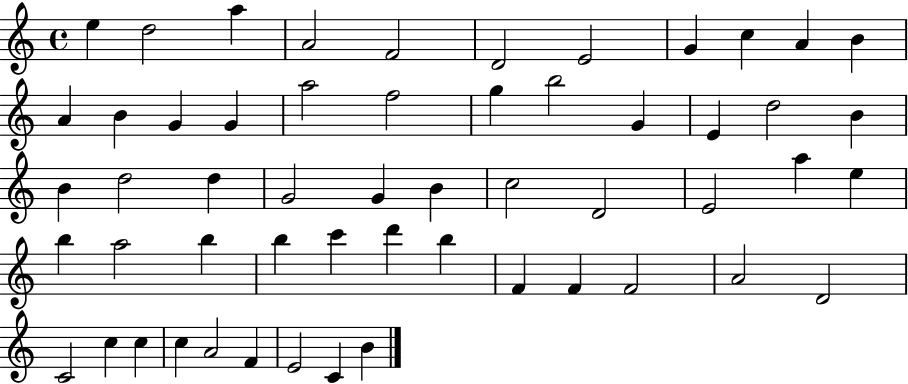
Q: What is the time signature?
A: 4/4